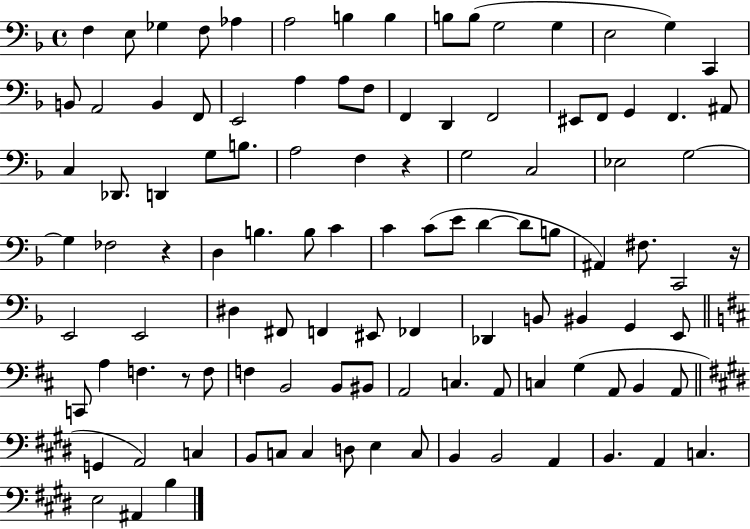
F3/q E3/e Gb3/q F3/e Ab3/q A3/h B3/q B3/q B3/e B3/e G3/h G3/q E3/h G3/q C2/q B2/e A2/h B2/q F2/e E2/h A3/q A3/e F3/e F2/q D2/q F2/h E#2/e F2/e G2/q F2/q. A#2/e C3/q Db2/e. D2/q G3/e B3/e. A3/h F3/q R/q G3/h C3/h Eb3/h G3/h G3/q Fb3/h R/q D3/q B3/q. B3/e C4/q C4/q C4/e E4/e D4/q D4/e B3/e A#2/q F#3/e. C2/h R/s E2/h E2/h D#3/q F#2/e F2/q E#2/e Fb2/q Db2/q B2/e B#2/q G2/q E2/e C2/e A3/q F3/q. R/e F3/e F3/q B2/h B2/e B#2/e A2/h C3/q. A2/e C3/q G3/q A2/e B2/q A2/e G2/q A2/h C3/q B2/e C3/e C3/q D3/e E3/q C3/e B2/q B2/h A2/q B2/q. A2/q C3/q. E3/h A#2/q B3/q